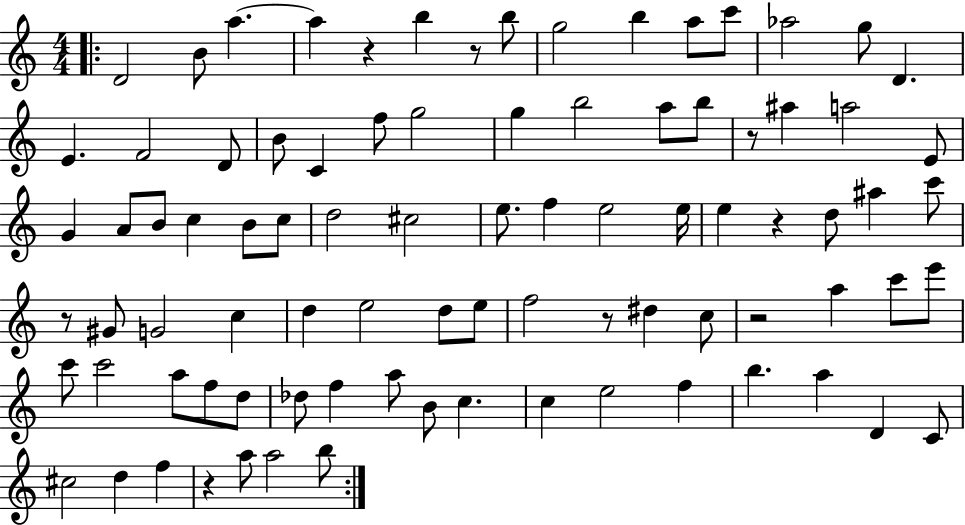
{
  \clef treble
  \numericTimeSignature
  \time 4/4
  \key c \major
  \repeat volta 2 { \bar ".|:" d'2 b'8 a''4.~ | a''4 r4 b''4 r8 b''8 | g''2 b''4 a''8 c'''8 | aes''2 g''8 d'4. | \break e'4. f'2 d'8 | b'8 c'4 f''8 g''2 | g''4 b''2 a''8 b''8 | r8 ais''4 a''2 e'8 | \break g'4 a'8 b'8 c''4 b'8 c''8 | d''2 cis''2 | e''8. f''4 e''2 e''16 | e''4 r4 d''8 ais''4 c'''8 | \break r8 gis'8 g'2 c''4 | d''4 e''2 d''8 e''8 | f''2 r8 dis''4 c''8 | r2 a''4 c'''8 e'''8 | \break c'''8 c'''2 a''8 f''8 d''8 | des''8 f''4 a''8 b'8 c''4. | c''4 e''2 f''4 | b''4. a''4 d'4 c'8 | \break cis''2 d''4 f''4 | r4 a''8 a''2 b''8 | }
}